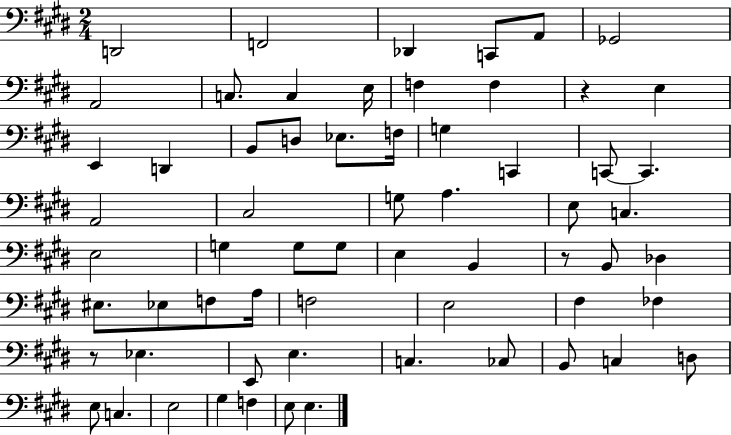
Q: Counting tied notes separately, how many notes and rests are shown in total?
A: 63